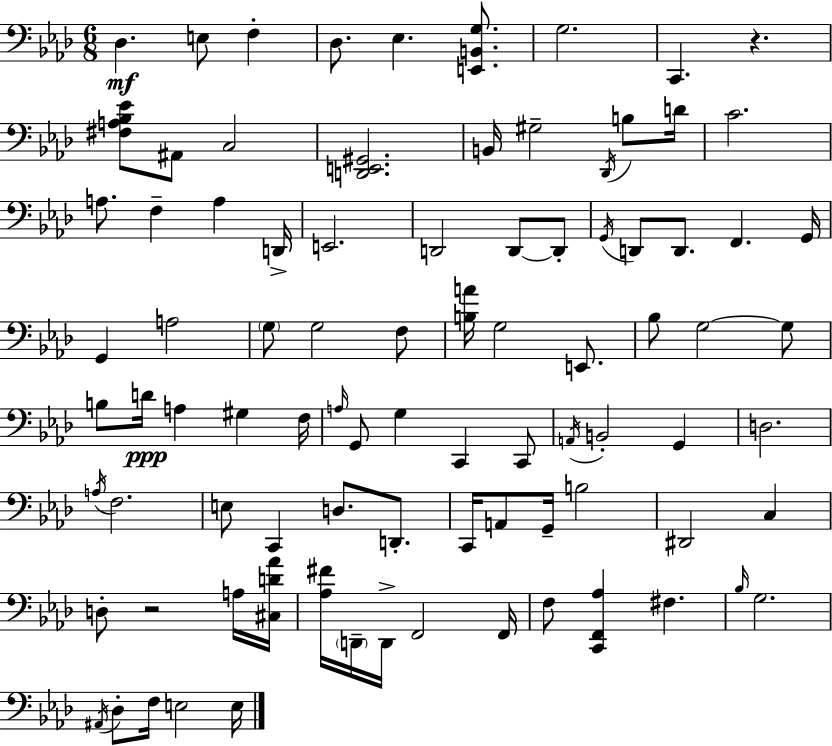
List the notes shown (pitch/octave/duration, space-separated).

Db3/q. E3/e F3/q Db3/e. Eb3/q. [E2,B2,G3]/e. G3/h. C2/q. R/q. [F#3,A3,Bb3,Eb4]/e A#2/e C3/h [D2,E2,G#2]/h. B2/s G#3/h {Db2/s} B3/e D4/s C4/h. A3/e. F3/q A3/q D2/s E2/h. D2/h D2/e D2/e {G2/s} D2/e D2/e. F2/q. G2/s G2/q A3/h G3/e G3/h F3/e [B3,A4]/s G3/h E2/e. Bb3/e G3/h G3/e B3/e D4/s A3/q G#3/q F3/s {A3/s} G2/e G3/q C2/q C2/e {A2/s} B2/h G2/q D3/h. {A3/s} F3/h. E3/e C2/q D3/e. D2/e. C2/s A2/e G2/s B3/h D#2/h C3/q D3/e R/h A3/s [C#3,D4,Ab4]/s [Ab3,F#4]/s D2/s D2/s F2/h F2/s F3/e [C2,F2,Ab3]/q F#3/q. {Bb3/s} G3/h. {A#2/s} Db3/e F3/s E3/h E3/s